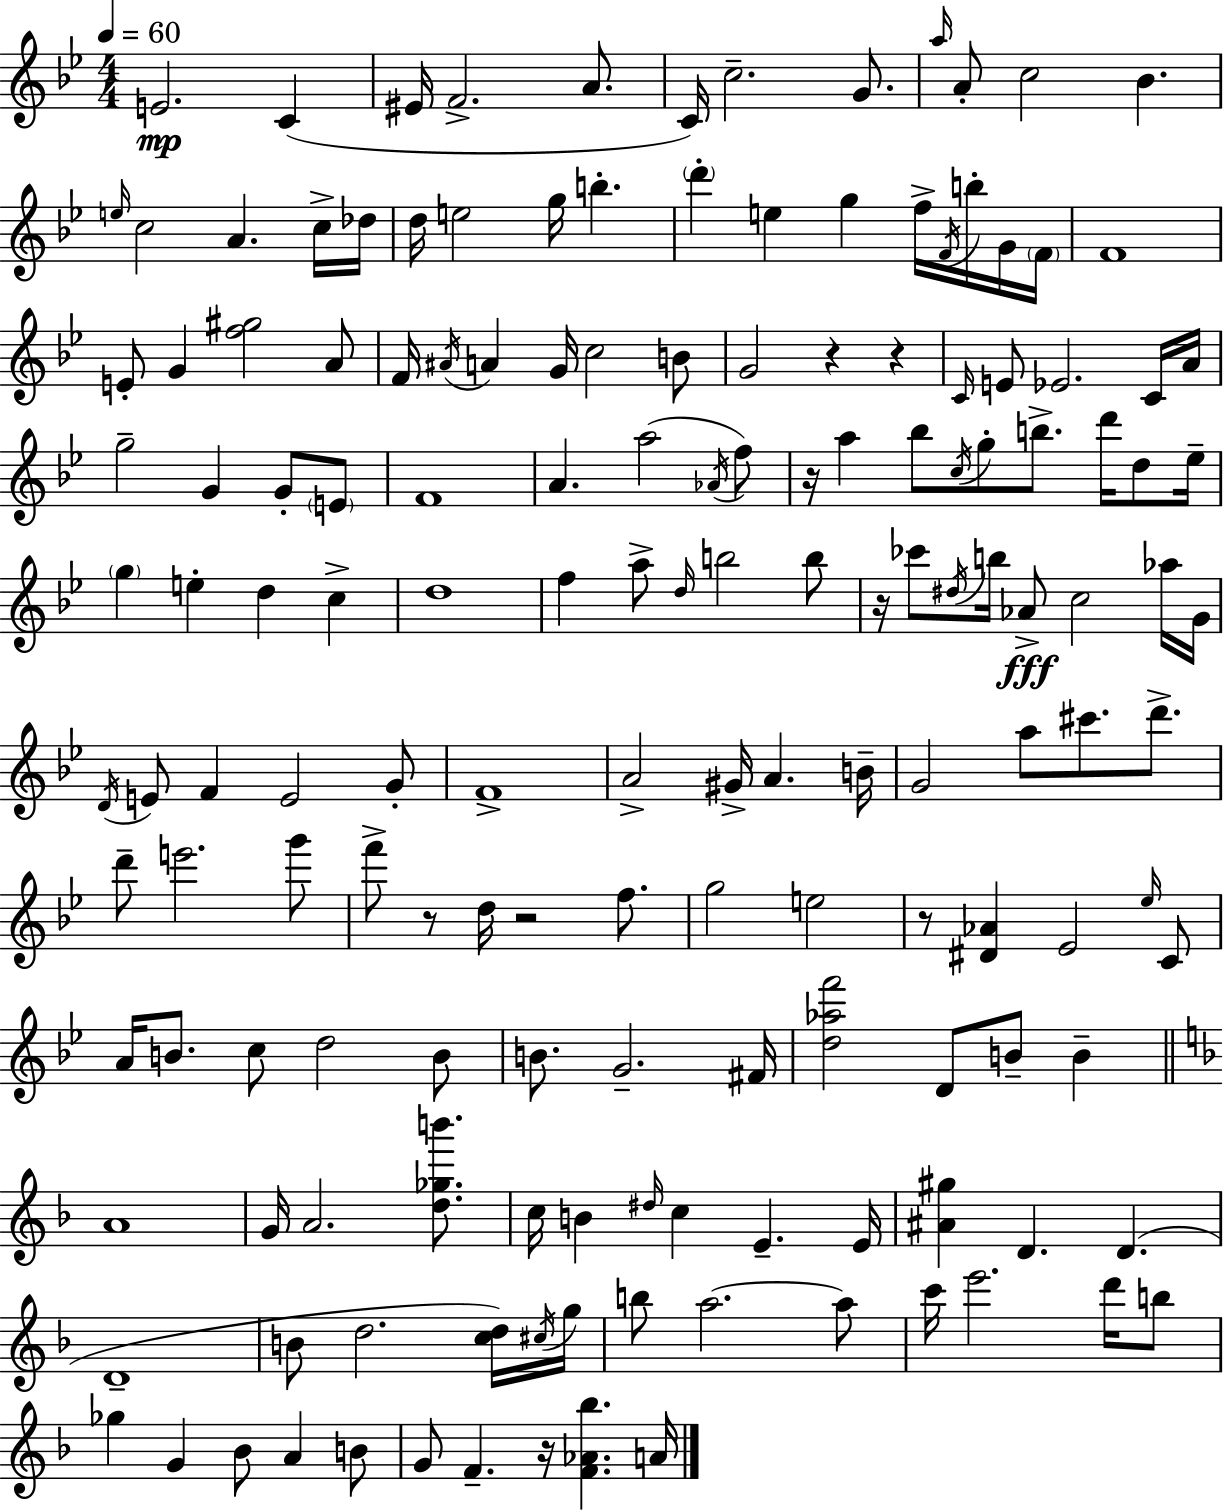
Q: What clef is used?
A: treble